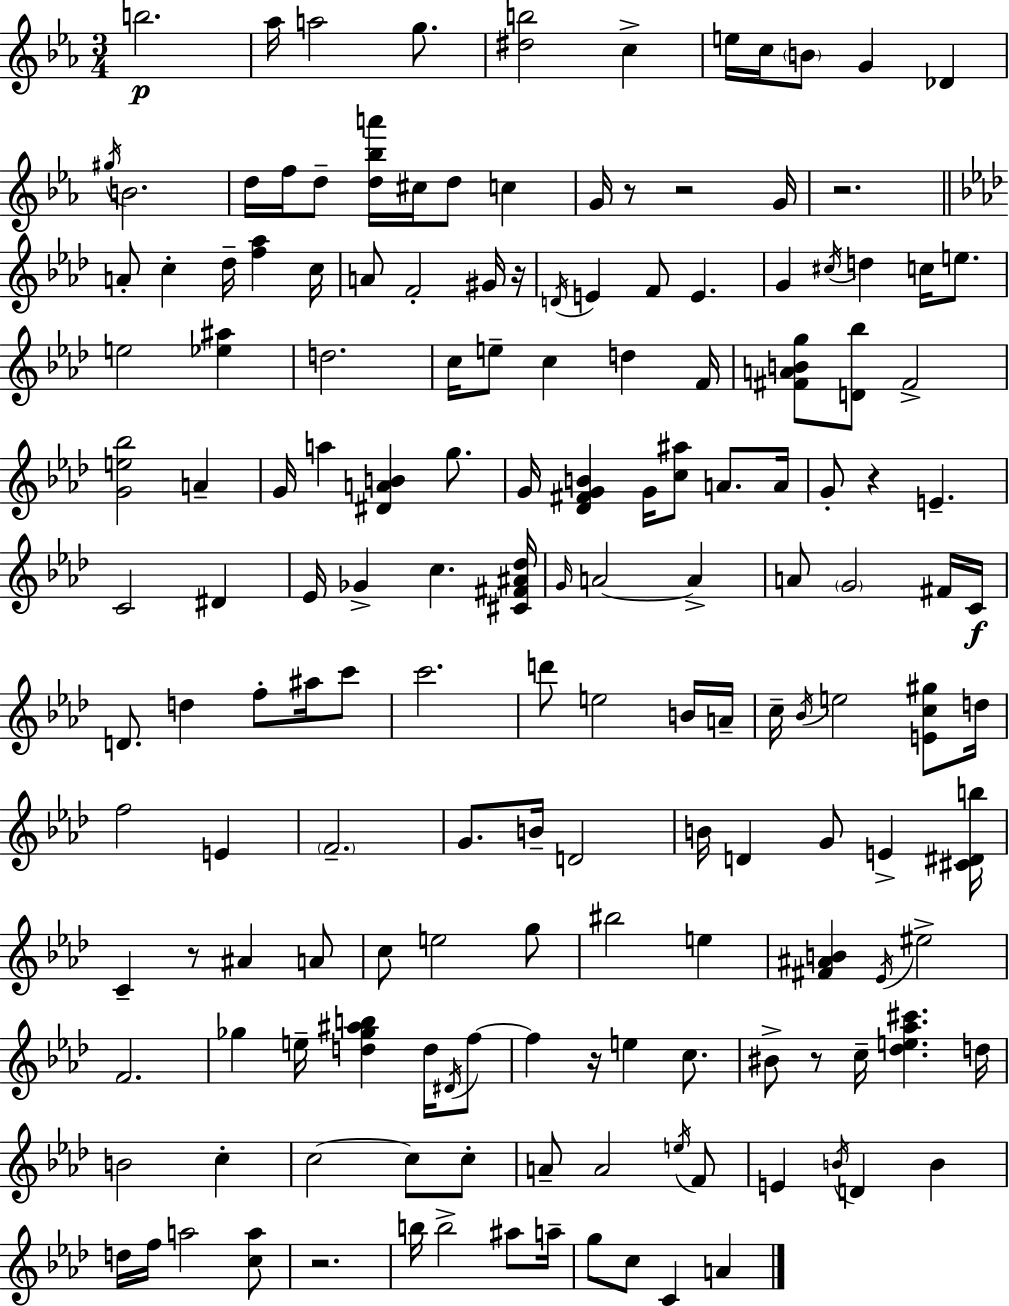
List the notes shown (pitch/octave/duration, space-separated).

B5/h. Ab5/s A5/h G5/e. [D#5,B5]/h C5/q E5/s C5/s B4/e G4/q Db4/q {G#5/s} B4/h. D5/s F5/s D5/e [D5,Bb5,A6]/s C#5/s D5/e C5/q G4/s R/e R/h G4/s R/h. A4/e C5/q Db5/s [F5,Ab5]/q C5/s A4/e F4/h G#4/s R/s {D4/s} E4/q F4/e E4/q. G4/q {C#5/s} D5/q C5/s E5/e. E5/h [Eb5,A#5]/q D5/h. C5/s E5/e C5/q D5/q F4/s [F#4,A4,B4,G5]/e [D4,Bb5]/e F#4/h [G4,E5,Bb5]/h A4/q G4/s A5/q [D#4,A4,B4]/q G5/e. G4/s [Db4,F#4,G4,B4]/q G4/s [C5,A#5]/e A4/e. A4/s G4/e R/q E4/q. C4/h D#4/q Eb4/s Gb4/q C5/q. [C#4,F#4,A#4,Db5]/s {G4/s} A4/h A4/q A4/e G4/h F#4/s C4/s D4/e. D5/q F5/e A#5/s C6/e C6/h. D6/e E5/h B4/s A4/s C5/s {Bb4/s} E5/h [E4,C5,G#5]/e D5/s F5/h E4/q F4/h. G4/e. B4/s D4/h B4/s D4/q G4/e E4/q [C#4,D#4,B5]/s C4/q R/e A#4/q A4/e C5/e E5/h G5/e B#5/h E5/q [F#4,A#4,B4]/q {Eb4/s} E#5/h F4/h. Gb5/q E5/s [D5,Gb5,A#5,B5]/q D5/s {D#4/s} F5/e F5/q R/s E5/q C5/e. B#4/e R/e C5/s [Db5,E5,Ab5,C#6]/q. D5/s B4/h C5/q C5/h C5/e C5/e A4/e A4/h {E5/s} F4/e E4/q {B4/s} D4/q B4/q D5/s F5/s A5/h [C5,A5]/e R/h. B5/s B5/h A#5/e A5/s G5/e C5/e C4/q A4/q